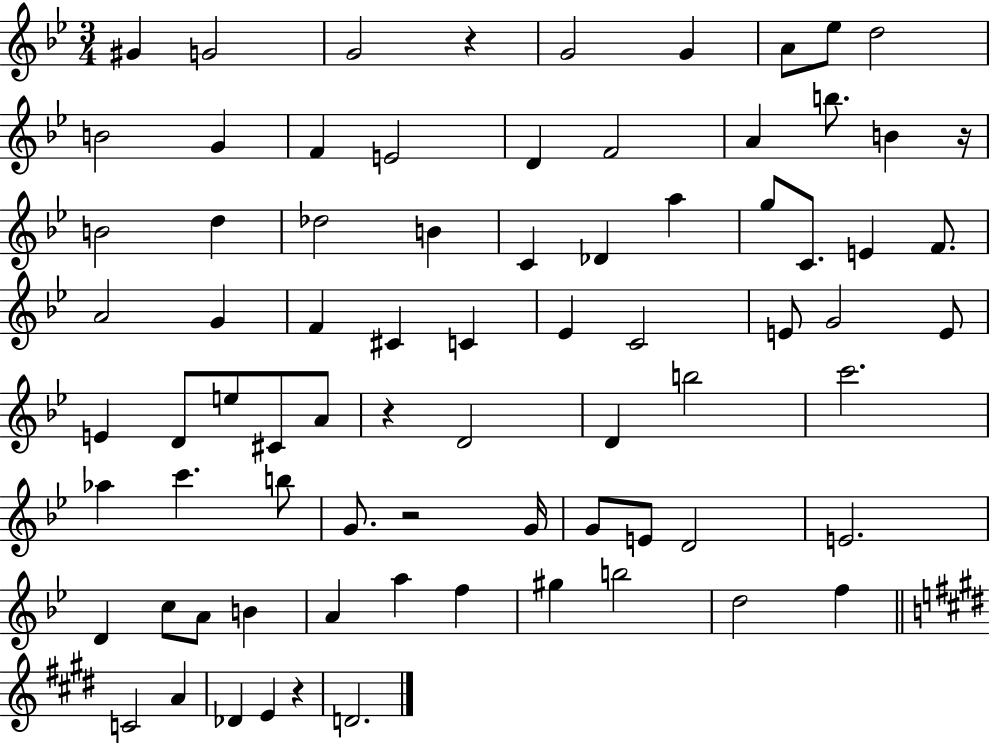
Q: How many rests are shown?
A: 5